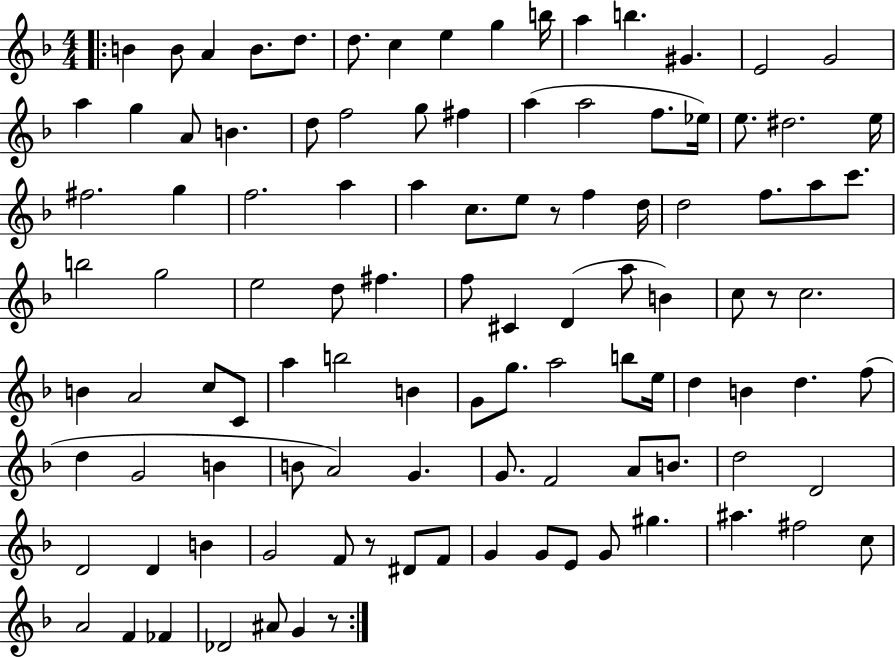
{
  \clef treble
  \numericTimeSignature
  \time 4/4
  \key f \major
  \repeat volta 2 { \bar ".|:" b'4 b'8 a'4 b'8. d''8. | d''8. c''4 e''4 g''4 b''16 | a''4 b''4. gis'4. | e'2 g'2 | \break a''4 g''4 a'8 b'4. | d''8 f''2 g''8 fis''4 | a''4( a''2 f''8. ees''16) | e''8. dis''2. e''16 | \break fis''2. g''4 | f''2. a''4 | a''4 c''8. e''8 r8 f''4 d''16 | d''2 f''8. a''8 c'''8. | \break b''2 g''2 | e''2 d''8 fis''4. | f''8 cis'4 d'4( a''8 b'4) | c''8 r8 c''2. | \break b'4 a'2 c''8 c'8 | a''4 b''2 b'4 | g'8 g''8. a''2 b''8 e''16 | d''4 b'4 d''4. f''8( | \break d''4 g'2 b'4 | b'8 a'2) g'4. | g'8. f'2 a'8 b'8. | d''2 d'2 | \break d'2 d'4 b'4 | g'2 f'8 r8 dis'8 f'8 | g'4 g'8 e'8 g'8 gis''4. | ais''4. fis''2 c''8 | \break a'2 f'4 fes'4 | des'2 ais'8 g'4 r8 | }
}